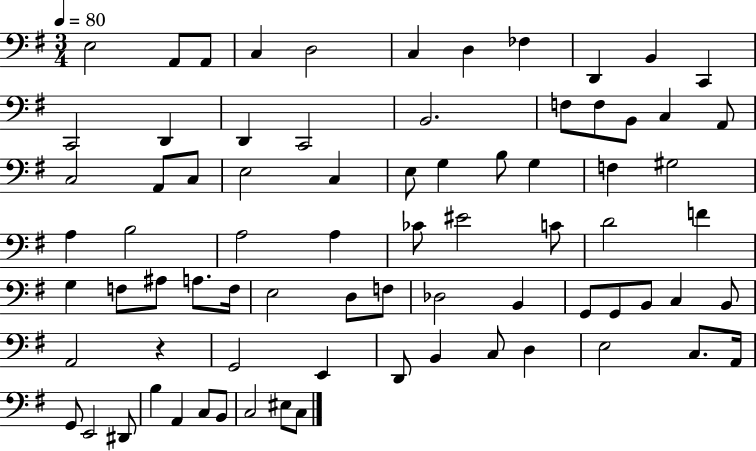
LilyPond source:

{
  \clef bass
  \numericTimeSignature
  \time 3/4
  \key g \major
  \tempo 4 = 80
  e2 a,8 a,8 | c4 d2 | c4 d4 fes4 | d,4 b,4 c,4 | \break c,2 d,4 | d,4 c,2 | b,2. | f8 f8 b,8 c4 a,8 | \break c2 a,8 c8 | e2 c4 | e8 g4 b8 g4 | f4 gis2 | \break a4 b2 | a2 a4 | ces'8 eis'2 c'8 | d'2 f'4 | \break g4 f8 ais8 a8. f16 | e2 d8 f8 | des2 b,4 | g,8 g,8 b,8 c4 b,8 | \break a,2 r4 | g,2 e,4 | d,8 b,4 c8 d4 | e2 c8. a,16 | \break g,8 e,2 dis,8 | b4 a,4 c8 b,8 | c2 eis8 c8 | \bar "|."
}